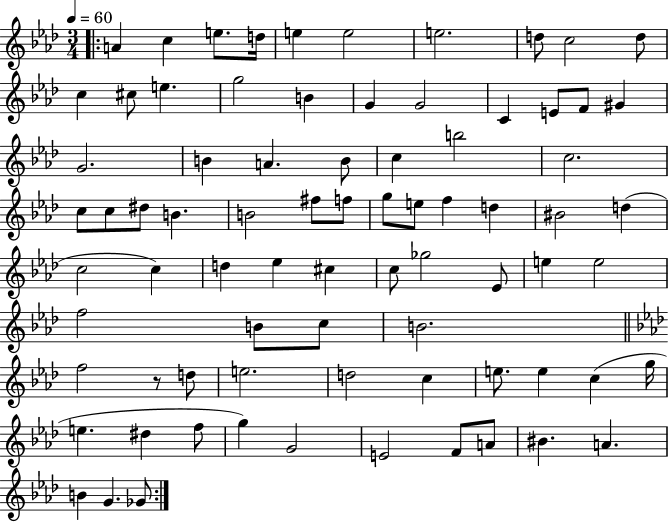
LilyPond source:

{
  \clef treble
  \numericTimeSignature
  \time 3/4
  \key aes \major
  \tempo 4 = 60
  \repeat volta 2 { \bar ".|:" a'4 c''4 e''8. d''16 | e''4 e''2 | e''2. | d''8 c''2 d''8 | \break c''4 cis''8 e''4. | g''2 b'4 | g'4 g'2 | c'4 e'8 f'8 gis'4 | \break g'2. | b'4 a'4. b'8 | c''4 b''2 | c''2. | \break c''8 c''8 dis''8 b'4. | b'2 fis''8 f''8 | g''8 e''8 f''4 d''4 | bis'2 d''4( | \break c''2 c''4) | d''4 ees''4 cis''4 | c''8 ges''2 ees'8 | e''4 e''2 | \break f''2 b'8 c''8 | b'2. | \bar "||" \break \key f \minor f''2 r8 d''8 | e''2. | d''2 c''4 | e''8. e''4 c''4( g''16 | \break e''4. dis''4 f''8 | g''4) g'2 | e'2 f'8 a'8 | bis'4. a'4. | \break b'4 g'4. ges'8 | }
}